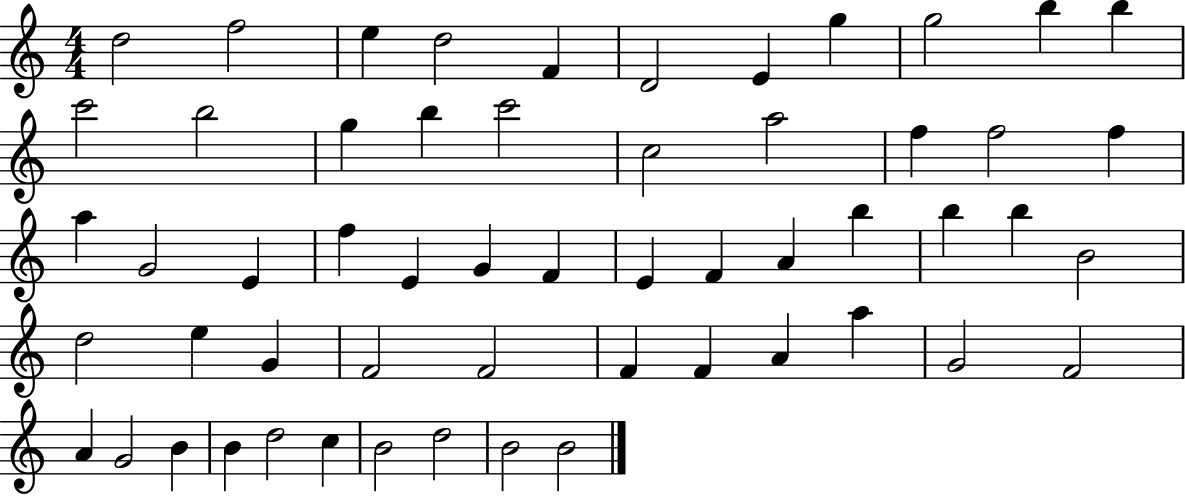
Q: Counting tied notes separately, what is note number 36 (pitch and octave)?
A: D5